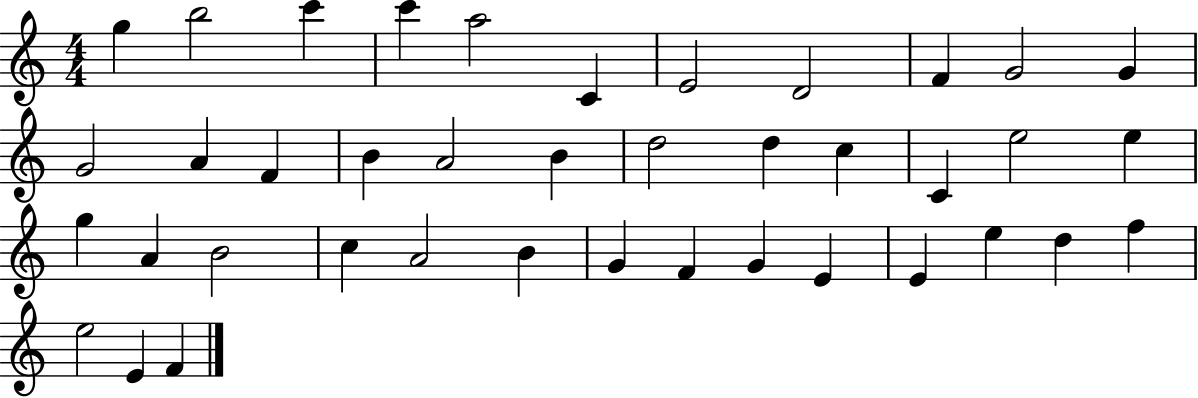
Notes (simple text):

G5/q B5/h C6/q C6/q A5/h C4/q E4/h D4/h F4/q G4/h G4/q G4/h A4/q F4/q B4/q A4/h B4/q D5/h D5/q C5/q C4/q E5/h E5/q G5/q A4/q B4/h C5/q A4/h B4/q G4/q F4/q G4/q E4/q E4/q E5/q D5/q F5/q E5/h E4/q F4/q